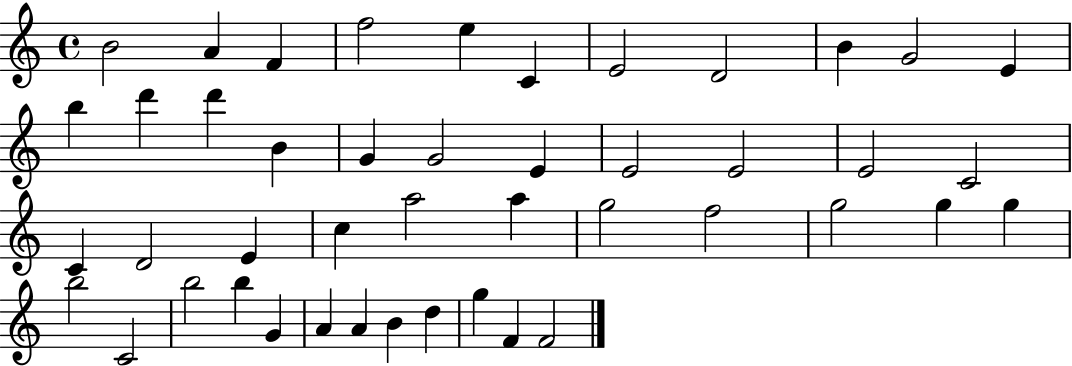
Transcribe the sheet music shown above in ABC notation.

X:1
T:
M:C
L:1/8
K:C
B4 A2 F2 | f4 e2 C2 | E4 D4 | B2 G4 E2 |
b2 d'2 d'2 B2 | G2 G4 E2 | E4 E4 | E4 C4 |
C2 D4 E2 | c2 a4 a2 | g4 f4 | g4 g2 g2 |
b4 C4 | b4 b2 G2 | A2 A2 B2 d2 | g2 F2 F4 |]